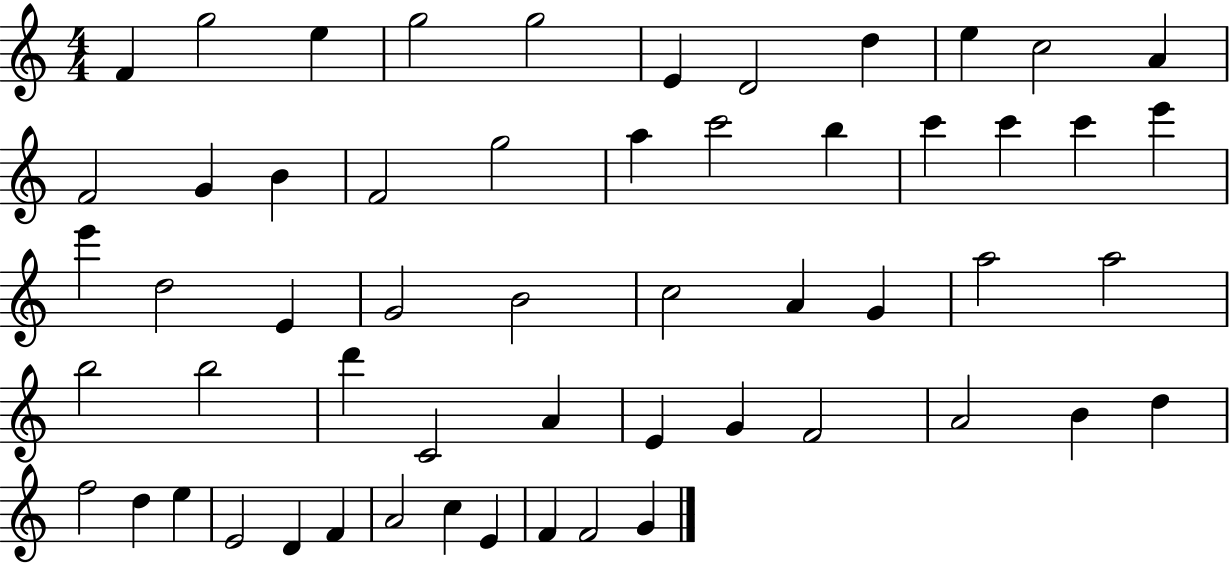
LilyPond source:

{
  \clef treble
  \numericTimeSignature
  \time 4/4
  \key c \major
  f'4 g''2 e''4 | g''2 g''2 | e'4 d'2 d''4 | e''4 c''2 a'4 | \break f'2 g'4 b'4 | f'2 g''2 | a''4 c'''2 b''4 | c'''4 c'''4 c'''4 e'''4 | \break e'''4 d''2 e'4 | g'2 b'2 | c''2 a'4 g'4 | a''2 a''2 | \break b''2 b''2 | d'''4 c'2 a'4 | e'4 g'4 f'2 | a'2 b'4 d''4 | \break f''2 d''4 e''4 | e'2 d'4 f'4 | a'2 c''4 e'4 | f'4 f'2 g'4 | \break \bar "|."
}